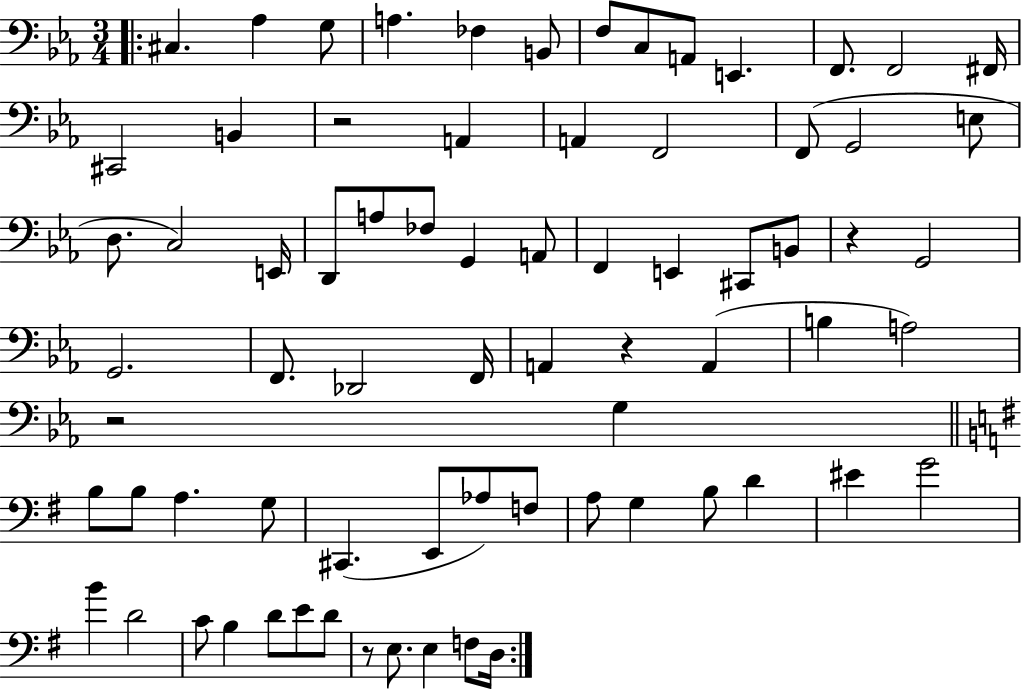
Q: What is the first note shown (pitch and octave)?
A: C#3